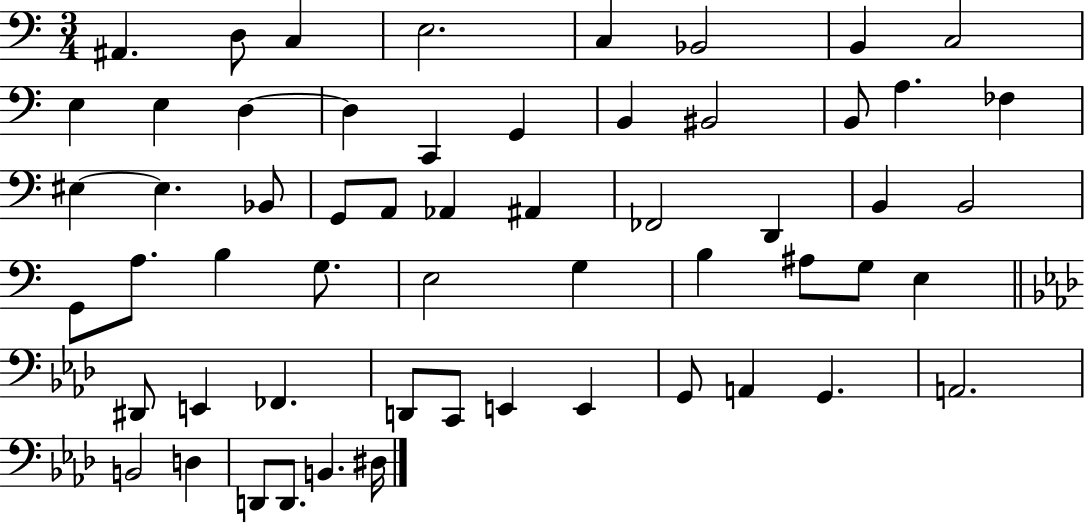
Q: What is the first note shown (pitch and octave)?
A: A#2